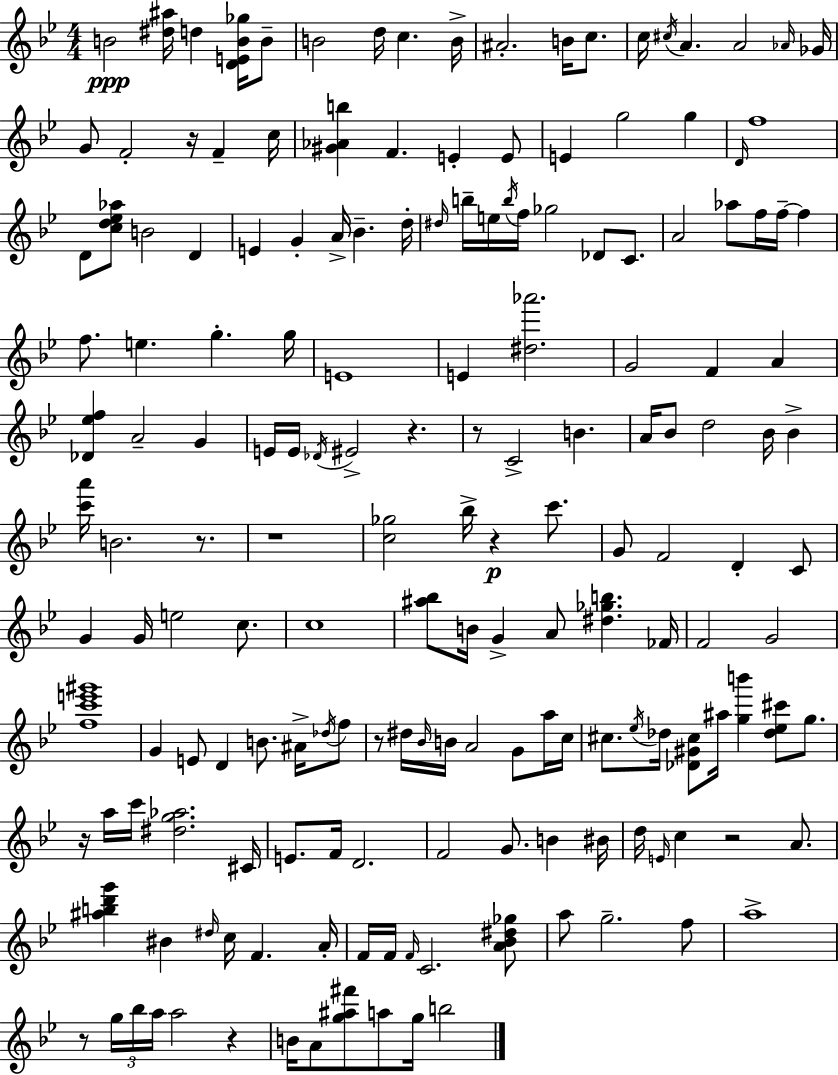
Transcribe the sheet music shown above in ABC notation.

X:1
T:
M:4/4
L:1/8
K:Bb
!ppp!=B4 [^d^a]/2 =d2 [=D=E=B_g]/2 !tenuto!=B | =B4 d/2 c3 !accent!=B/2 | .^A6 =B/2 c3/2 | c/2 {/^c/2} A3 A4 {_A/2} _G/2 |
G .F4 z/2 !tenuto!F2 c/2 | [^G_A=b]2 F3 .=E2 =E | =E2 g4 g2 | {D/2} f8 |
D [cde_a] =B4 D2 | =E2 .G2 !accent!A/2 !tenuto!B3 .d/2 | {^d/2} !tenuto!=b/2 =e/2 {/=b/2} f/2 _g4 _D C3/2 | A4 _a f/2 !tenuto!f/2- f2 |
f3/2 =e3 .g3 g/2 | =E8 | =E2 [^d_a']6 | G4 F2 A2 |
[_Def]2 !tenuto!A4 G2 | =E/2 =E/2 {/_D/2} !accent!^E4 z3 | z !accent!C4 =B3 | A/2 B d4 B/2 !accent!B2 |
[c'a']/2 =B6 z3/2 | z8 | [c_g]4 !accent!b/2 !p!z2 c'3/2 | G F4 .D2 C |
G2 G/2 =e4 c3/2 | c8 | [^ab] =B/2 !accent!G2 =A [^d_g=b]3 _F/2 | F4 G4 |
[fc'=e'^g']8 | G2 =E D2 =B3/2 !accent!^A/2 {/_d/2} f | z ^d/2 {B/2} =B/2 A4 G a/2 c/2 | ^c3/2 {/e/2} _d/2 [_D^G^c] ^a/2 [=g=b']2 [_de^c'] =g3/2 |
z/2 a/2 c'/2 [^dg_a]6 ^C/2 | =E3/2 F/2 D6 | F4 G3/2 =B2 ^B/2 | d/2 {=E/2} c2 z4 A3/2 |
[^a=bd'g']2 ^B2 {^d/2} c/2 F3 .=A/2 | F/2 F/2 {F/2} C6 [AB^d_g] | a !tenuto!g6 f | !accent!a8 |
z (3g/2 b/2 a/2 a4 z2 | =B/2 A [g^a^f'] =a g/2 =b4 |]